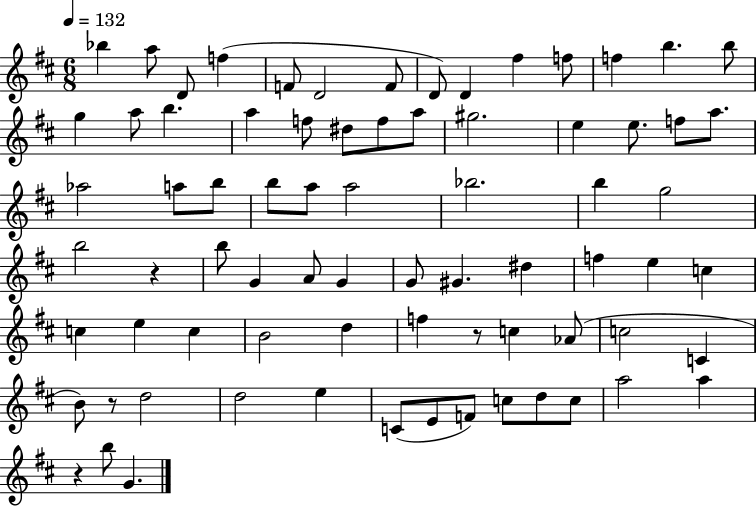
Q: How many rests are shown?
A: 4